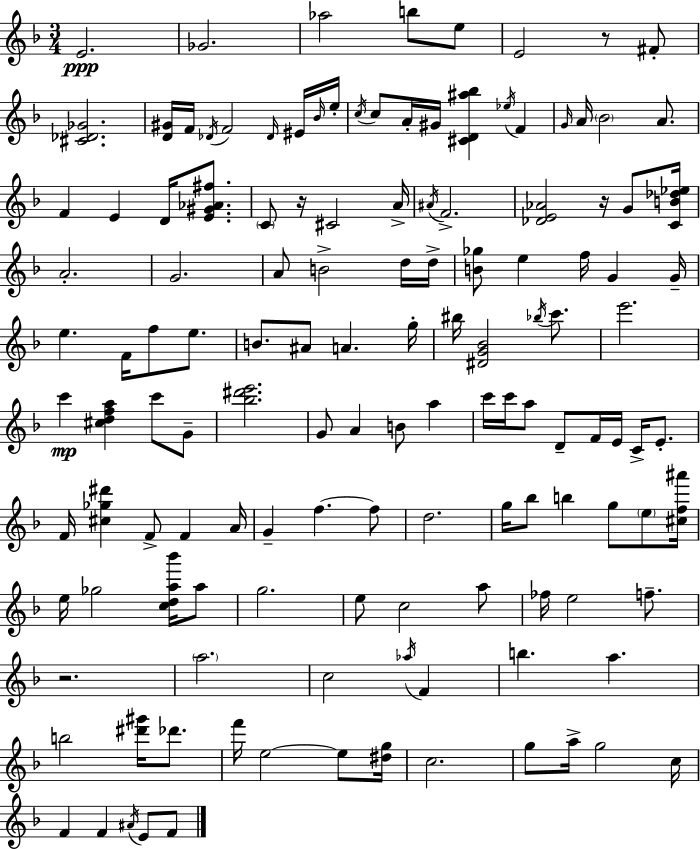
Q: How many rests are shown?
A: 4